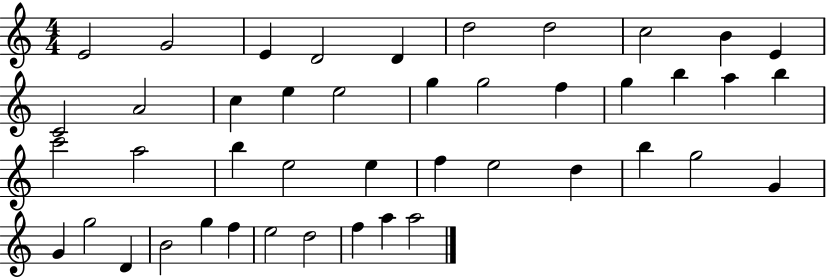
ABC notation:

X:1
T:
M:4/4
L:1/8
K:C
E4 G4 | E2 D4 D2 | d4 d4 | c4 B2 E2 |
C4 A4 | c2 e2 e4 | g2 g4 f2 | g2 b2 a2 b2 |
c'4 a4 | b2 e4 e2 | f2 e4 d2 | b2 g4 G2 |
G2 g4 D2 | B4 g2 f2 | e4 d4 | f2 a2 a4 |]